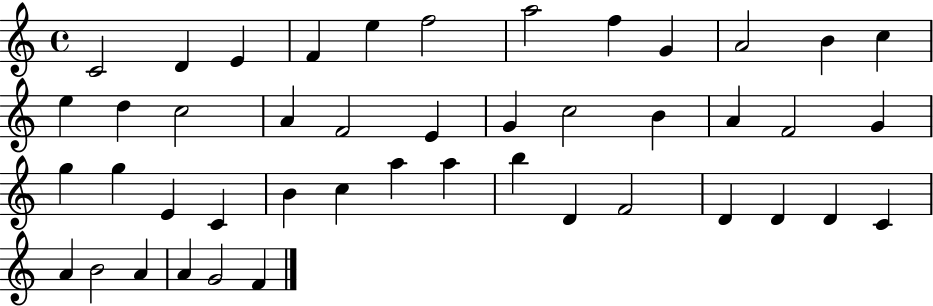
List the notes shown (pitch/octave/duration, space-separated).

C4/h D4/q E4/q F4/q E5/q F5/h A5/h F5/q G4/q A4/h B4/q C5/q E5/q D5/q C5/h A4/q F4/h E4/q G4/q C5/h B4/q A4/q F4/h G4/q G5/q G5/q E4/q C4/q B4/q C5/q A5/q A5/q B5/q D4/q F4/h D4/q D4/q D4/q C4/q A4/q B4/h A4/q A4/q G4/h F4/q